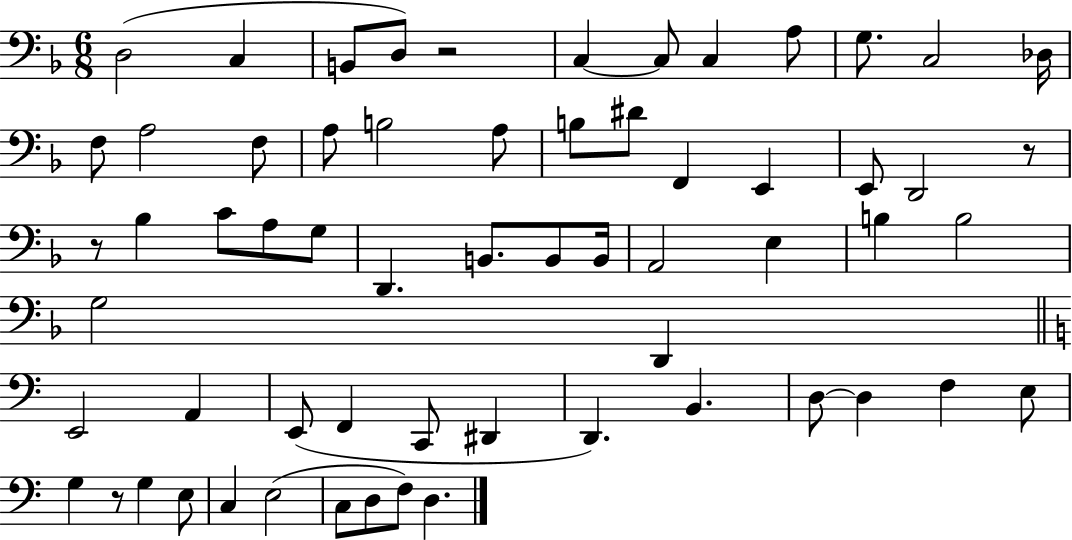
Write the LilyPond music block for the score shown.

{
  \clef bass
  \numericTimeSignature
  \time 6/8
  \key f \major
  d2( c4 | b,8 d8) r2 | c4~ c8 c4 a8 | g8. c2 des16 | \break f8 a2 f8 | a8 b2 a8 | b8 dis'8 f,4 e,4 | e,8 d,2 r8 | \break r8 bes4 c'8 a8 g8 | d,4. b,8. b,8 b,16 | a,2 e4 | b4 b2 | \break g2 d,4 | \bar "||" \break \key a \minor e,2 a,4 | e,8( f,4 c,8 dis,4 | d,4.) b,4. | d8~ d4 f4 e8 | \break g4 r8 g4 e8 | c4 e2( | c8 d8 f8) d4. | \bar "|."
}